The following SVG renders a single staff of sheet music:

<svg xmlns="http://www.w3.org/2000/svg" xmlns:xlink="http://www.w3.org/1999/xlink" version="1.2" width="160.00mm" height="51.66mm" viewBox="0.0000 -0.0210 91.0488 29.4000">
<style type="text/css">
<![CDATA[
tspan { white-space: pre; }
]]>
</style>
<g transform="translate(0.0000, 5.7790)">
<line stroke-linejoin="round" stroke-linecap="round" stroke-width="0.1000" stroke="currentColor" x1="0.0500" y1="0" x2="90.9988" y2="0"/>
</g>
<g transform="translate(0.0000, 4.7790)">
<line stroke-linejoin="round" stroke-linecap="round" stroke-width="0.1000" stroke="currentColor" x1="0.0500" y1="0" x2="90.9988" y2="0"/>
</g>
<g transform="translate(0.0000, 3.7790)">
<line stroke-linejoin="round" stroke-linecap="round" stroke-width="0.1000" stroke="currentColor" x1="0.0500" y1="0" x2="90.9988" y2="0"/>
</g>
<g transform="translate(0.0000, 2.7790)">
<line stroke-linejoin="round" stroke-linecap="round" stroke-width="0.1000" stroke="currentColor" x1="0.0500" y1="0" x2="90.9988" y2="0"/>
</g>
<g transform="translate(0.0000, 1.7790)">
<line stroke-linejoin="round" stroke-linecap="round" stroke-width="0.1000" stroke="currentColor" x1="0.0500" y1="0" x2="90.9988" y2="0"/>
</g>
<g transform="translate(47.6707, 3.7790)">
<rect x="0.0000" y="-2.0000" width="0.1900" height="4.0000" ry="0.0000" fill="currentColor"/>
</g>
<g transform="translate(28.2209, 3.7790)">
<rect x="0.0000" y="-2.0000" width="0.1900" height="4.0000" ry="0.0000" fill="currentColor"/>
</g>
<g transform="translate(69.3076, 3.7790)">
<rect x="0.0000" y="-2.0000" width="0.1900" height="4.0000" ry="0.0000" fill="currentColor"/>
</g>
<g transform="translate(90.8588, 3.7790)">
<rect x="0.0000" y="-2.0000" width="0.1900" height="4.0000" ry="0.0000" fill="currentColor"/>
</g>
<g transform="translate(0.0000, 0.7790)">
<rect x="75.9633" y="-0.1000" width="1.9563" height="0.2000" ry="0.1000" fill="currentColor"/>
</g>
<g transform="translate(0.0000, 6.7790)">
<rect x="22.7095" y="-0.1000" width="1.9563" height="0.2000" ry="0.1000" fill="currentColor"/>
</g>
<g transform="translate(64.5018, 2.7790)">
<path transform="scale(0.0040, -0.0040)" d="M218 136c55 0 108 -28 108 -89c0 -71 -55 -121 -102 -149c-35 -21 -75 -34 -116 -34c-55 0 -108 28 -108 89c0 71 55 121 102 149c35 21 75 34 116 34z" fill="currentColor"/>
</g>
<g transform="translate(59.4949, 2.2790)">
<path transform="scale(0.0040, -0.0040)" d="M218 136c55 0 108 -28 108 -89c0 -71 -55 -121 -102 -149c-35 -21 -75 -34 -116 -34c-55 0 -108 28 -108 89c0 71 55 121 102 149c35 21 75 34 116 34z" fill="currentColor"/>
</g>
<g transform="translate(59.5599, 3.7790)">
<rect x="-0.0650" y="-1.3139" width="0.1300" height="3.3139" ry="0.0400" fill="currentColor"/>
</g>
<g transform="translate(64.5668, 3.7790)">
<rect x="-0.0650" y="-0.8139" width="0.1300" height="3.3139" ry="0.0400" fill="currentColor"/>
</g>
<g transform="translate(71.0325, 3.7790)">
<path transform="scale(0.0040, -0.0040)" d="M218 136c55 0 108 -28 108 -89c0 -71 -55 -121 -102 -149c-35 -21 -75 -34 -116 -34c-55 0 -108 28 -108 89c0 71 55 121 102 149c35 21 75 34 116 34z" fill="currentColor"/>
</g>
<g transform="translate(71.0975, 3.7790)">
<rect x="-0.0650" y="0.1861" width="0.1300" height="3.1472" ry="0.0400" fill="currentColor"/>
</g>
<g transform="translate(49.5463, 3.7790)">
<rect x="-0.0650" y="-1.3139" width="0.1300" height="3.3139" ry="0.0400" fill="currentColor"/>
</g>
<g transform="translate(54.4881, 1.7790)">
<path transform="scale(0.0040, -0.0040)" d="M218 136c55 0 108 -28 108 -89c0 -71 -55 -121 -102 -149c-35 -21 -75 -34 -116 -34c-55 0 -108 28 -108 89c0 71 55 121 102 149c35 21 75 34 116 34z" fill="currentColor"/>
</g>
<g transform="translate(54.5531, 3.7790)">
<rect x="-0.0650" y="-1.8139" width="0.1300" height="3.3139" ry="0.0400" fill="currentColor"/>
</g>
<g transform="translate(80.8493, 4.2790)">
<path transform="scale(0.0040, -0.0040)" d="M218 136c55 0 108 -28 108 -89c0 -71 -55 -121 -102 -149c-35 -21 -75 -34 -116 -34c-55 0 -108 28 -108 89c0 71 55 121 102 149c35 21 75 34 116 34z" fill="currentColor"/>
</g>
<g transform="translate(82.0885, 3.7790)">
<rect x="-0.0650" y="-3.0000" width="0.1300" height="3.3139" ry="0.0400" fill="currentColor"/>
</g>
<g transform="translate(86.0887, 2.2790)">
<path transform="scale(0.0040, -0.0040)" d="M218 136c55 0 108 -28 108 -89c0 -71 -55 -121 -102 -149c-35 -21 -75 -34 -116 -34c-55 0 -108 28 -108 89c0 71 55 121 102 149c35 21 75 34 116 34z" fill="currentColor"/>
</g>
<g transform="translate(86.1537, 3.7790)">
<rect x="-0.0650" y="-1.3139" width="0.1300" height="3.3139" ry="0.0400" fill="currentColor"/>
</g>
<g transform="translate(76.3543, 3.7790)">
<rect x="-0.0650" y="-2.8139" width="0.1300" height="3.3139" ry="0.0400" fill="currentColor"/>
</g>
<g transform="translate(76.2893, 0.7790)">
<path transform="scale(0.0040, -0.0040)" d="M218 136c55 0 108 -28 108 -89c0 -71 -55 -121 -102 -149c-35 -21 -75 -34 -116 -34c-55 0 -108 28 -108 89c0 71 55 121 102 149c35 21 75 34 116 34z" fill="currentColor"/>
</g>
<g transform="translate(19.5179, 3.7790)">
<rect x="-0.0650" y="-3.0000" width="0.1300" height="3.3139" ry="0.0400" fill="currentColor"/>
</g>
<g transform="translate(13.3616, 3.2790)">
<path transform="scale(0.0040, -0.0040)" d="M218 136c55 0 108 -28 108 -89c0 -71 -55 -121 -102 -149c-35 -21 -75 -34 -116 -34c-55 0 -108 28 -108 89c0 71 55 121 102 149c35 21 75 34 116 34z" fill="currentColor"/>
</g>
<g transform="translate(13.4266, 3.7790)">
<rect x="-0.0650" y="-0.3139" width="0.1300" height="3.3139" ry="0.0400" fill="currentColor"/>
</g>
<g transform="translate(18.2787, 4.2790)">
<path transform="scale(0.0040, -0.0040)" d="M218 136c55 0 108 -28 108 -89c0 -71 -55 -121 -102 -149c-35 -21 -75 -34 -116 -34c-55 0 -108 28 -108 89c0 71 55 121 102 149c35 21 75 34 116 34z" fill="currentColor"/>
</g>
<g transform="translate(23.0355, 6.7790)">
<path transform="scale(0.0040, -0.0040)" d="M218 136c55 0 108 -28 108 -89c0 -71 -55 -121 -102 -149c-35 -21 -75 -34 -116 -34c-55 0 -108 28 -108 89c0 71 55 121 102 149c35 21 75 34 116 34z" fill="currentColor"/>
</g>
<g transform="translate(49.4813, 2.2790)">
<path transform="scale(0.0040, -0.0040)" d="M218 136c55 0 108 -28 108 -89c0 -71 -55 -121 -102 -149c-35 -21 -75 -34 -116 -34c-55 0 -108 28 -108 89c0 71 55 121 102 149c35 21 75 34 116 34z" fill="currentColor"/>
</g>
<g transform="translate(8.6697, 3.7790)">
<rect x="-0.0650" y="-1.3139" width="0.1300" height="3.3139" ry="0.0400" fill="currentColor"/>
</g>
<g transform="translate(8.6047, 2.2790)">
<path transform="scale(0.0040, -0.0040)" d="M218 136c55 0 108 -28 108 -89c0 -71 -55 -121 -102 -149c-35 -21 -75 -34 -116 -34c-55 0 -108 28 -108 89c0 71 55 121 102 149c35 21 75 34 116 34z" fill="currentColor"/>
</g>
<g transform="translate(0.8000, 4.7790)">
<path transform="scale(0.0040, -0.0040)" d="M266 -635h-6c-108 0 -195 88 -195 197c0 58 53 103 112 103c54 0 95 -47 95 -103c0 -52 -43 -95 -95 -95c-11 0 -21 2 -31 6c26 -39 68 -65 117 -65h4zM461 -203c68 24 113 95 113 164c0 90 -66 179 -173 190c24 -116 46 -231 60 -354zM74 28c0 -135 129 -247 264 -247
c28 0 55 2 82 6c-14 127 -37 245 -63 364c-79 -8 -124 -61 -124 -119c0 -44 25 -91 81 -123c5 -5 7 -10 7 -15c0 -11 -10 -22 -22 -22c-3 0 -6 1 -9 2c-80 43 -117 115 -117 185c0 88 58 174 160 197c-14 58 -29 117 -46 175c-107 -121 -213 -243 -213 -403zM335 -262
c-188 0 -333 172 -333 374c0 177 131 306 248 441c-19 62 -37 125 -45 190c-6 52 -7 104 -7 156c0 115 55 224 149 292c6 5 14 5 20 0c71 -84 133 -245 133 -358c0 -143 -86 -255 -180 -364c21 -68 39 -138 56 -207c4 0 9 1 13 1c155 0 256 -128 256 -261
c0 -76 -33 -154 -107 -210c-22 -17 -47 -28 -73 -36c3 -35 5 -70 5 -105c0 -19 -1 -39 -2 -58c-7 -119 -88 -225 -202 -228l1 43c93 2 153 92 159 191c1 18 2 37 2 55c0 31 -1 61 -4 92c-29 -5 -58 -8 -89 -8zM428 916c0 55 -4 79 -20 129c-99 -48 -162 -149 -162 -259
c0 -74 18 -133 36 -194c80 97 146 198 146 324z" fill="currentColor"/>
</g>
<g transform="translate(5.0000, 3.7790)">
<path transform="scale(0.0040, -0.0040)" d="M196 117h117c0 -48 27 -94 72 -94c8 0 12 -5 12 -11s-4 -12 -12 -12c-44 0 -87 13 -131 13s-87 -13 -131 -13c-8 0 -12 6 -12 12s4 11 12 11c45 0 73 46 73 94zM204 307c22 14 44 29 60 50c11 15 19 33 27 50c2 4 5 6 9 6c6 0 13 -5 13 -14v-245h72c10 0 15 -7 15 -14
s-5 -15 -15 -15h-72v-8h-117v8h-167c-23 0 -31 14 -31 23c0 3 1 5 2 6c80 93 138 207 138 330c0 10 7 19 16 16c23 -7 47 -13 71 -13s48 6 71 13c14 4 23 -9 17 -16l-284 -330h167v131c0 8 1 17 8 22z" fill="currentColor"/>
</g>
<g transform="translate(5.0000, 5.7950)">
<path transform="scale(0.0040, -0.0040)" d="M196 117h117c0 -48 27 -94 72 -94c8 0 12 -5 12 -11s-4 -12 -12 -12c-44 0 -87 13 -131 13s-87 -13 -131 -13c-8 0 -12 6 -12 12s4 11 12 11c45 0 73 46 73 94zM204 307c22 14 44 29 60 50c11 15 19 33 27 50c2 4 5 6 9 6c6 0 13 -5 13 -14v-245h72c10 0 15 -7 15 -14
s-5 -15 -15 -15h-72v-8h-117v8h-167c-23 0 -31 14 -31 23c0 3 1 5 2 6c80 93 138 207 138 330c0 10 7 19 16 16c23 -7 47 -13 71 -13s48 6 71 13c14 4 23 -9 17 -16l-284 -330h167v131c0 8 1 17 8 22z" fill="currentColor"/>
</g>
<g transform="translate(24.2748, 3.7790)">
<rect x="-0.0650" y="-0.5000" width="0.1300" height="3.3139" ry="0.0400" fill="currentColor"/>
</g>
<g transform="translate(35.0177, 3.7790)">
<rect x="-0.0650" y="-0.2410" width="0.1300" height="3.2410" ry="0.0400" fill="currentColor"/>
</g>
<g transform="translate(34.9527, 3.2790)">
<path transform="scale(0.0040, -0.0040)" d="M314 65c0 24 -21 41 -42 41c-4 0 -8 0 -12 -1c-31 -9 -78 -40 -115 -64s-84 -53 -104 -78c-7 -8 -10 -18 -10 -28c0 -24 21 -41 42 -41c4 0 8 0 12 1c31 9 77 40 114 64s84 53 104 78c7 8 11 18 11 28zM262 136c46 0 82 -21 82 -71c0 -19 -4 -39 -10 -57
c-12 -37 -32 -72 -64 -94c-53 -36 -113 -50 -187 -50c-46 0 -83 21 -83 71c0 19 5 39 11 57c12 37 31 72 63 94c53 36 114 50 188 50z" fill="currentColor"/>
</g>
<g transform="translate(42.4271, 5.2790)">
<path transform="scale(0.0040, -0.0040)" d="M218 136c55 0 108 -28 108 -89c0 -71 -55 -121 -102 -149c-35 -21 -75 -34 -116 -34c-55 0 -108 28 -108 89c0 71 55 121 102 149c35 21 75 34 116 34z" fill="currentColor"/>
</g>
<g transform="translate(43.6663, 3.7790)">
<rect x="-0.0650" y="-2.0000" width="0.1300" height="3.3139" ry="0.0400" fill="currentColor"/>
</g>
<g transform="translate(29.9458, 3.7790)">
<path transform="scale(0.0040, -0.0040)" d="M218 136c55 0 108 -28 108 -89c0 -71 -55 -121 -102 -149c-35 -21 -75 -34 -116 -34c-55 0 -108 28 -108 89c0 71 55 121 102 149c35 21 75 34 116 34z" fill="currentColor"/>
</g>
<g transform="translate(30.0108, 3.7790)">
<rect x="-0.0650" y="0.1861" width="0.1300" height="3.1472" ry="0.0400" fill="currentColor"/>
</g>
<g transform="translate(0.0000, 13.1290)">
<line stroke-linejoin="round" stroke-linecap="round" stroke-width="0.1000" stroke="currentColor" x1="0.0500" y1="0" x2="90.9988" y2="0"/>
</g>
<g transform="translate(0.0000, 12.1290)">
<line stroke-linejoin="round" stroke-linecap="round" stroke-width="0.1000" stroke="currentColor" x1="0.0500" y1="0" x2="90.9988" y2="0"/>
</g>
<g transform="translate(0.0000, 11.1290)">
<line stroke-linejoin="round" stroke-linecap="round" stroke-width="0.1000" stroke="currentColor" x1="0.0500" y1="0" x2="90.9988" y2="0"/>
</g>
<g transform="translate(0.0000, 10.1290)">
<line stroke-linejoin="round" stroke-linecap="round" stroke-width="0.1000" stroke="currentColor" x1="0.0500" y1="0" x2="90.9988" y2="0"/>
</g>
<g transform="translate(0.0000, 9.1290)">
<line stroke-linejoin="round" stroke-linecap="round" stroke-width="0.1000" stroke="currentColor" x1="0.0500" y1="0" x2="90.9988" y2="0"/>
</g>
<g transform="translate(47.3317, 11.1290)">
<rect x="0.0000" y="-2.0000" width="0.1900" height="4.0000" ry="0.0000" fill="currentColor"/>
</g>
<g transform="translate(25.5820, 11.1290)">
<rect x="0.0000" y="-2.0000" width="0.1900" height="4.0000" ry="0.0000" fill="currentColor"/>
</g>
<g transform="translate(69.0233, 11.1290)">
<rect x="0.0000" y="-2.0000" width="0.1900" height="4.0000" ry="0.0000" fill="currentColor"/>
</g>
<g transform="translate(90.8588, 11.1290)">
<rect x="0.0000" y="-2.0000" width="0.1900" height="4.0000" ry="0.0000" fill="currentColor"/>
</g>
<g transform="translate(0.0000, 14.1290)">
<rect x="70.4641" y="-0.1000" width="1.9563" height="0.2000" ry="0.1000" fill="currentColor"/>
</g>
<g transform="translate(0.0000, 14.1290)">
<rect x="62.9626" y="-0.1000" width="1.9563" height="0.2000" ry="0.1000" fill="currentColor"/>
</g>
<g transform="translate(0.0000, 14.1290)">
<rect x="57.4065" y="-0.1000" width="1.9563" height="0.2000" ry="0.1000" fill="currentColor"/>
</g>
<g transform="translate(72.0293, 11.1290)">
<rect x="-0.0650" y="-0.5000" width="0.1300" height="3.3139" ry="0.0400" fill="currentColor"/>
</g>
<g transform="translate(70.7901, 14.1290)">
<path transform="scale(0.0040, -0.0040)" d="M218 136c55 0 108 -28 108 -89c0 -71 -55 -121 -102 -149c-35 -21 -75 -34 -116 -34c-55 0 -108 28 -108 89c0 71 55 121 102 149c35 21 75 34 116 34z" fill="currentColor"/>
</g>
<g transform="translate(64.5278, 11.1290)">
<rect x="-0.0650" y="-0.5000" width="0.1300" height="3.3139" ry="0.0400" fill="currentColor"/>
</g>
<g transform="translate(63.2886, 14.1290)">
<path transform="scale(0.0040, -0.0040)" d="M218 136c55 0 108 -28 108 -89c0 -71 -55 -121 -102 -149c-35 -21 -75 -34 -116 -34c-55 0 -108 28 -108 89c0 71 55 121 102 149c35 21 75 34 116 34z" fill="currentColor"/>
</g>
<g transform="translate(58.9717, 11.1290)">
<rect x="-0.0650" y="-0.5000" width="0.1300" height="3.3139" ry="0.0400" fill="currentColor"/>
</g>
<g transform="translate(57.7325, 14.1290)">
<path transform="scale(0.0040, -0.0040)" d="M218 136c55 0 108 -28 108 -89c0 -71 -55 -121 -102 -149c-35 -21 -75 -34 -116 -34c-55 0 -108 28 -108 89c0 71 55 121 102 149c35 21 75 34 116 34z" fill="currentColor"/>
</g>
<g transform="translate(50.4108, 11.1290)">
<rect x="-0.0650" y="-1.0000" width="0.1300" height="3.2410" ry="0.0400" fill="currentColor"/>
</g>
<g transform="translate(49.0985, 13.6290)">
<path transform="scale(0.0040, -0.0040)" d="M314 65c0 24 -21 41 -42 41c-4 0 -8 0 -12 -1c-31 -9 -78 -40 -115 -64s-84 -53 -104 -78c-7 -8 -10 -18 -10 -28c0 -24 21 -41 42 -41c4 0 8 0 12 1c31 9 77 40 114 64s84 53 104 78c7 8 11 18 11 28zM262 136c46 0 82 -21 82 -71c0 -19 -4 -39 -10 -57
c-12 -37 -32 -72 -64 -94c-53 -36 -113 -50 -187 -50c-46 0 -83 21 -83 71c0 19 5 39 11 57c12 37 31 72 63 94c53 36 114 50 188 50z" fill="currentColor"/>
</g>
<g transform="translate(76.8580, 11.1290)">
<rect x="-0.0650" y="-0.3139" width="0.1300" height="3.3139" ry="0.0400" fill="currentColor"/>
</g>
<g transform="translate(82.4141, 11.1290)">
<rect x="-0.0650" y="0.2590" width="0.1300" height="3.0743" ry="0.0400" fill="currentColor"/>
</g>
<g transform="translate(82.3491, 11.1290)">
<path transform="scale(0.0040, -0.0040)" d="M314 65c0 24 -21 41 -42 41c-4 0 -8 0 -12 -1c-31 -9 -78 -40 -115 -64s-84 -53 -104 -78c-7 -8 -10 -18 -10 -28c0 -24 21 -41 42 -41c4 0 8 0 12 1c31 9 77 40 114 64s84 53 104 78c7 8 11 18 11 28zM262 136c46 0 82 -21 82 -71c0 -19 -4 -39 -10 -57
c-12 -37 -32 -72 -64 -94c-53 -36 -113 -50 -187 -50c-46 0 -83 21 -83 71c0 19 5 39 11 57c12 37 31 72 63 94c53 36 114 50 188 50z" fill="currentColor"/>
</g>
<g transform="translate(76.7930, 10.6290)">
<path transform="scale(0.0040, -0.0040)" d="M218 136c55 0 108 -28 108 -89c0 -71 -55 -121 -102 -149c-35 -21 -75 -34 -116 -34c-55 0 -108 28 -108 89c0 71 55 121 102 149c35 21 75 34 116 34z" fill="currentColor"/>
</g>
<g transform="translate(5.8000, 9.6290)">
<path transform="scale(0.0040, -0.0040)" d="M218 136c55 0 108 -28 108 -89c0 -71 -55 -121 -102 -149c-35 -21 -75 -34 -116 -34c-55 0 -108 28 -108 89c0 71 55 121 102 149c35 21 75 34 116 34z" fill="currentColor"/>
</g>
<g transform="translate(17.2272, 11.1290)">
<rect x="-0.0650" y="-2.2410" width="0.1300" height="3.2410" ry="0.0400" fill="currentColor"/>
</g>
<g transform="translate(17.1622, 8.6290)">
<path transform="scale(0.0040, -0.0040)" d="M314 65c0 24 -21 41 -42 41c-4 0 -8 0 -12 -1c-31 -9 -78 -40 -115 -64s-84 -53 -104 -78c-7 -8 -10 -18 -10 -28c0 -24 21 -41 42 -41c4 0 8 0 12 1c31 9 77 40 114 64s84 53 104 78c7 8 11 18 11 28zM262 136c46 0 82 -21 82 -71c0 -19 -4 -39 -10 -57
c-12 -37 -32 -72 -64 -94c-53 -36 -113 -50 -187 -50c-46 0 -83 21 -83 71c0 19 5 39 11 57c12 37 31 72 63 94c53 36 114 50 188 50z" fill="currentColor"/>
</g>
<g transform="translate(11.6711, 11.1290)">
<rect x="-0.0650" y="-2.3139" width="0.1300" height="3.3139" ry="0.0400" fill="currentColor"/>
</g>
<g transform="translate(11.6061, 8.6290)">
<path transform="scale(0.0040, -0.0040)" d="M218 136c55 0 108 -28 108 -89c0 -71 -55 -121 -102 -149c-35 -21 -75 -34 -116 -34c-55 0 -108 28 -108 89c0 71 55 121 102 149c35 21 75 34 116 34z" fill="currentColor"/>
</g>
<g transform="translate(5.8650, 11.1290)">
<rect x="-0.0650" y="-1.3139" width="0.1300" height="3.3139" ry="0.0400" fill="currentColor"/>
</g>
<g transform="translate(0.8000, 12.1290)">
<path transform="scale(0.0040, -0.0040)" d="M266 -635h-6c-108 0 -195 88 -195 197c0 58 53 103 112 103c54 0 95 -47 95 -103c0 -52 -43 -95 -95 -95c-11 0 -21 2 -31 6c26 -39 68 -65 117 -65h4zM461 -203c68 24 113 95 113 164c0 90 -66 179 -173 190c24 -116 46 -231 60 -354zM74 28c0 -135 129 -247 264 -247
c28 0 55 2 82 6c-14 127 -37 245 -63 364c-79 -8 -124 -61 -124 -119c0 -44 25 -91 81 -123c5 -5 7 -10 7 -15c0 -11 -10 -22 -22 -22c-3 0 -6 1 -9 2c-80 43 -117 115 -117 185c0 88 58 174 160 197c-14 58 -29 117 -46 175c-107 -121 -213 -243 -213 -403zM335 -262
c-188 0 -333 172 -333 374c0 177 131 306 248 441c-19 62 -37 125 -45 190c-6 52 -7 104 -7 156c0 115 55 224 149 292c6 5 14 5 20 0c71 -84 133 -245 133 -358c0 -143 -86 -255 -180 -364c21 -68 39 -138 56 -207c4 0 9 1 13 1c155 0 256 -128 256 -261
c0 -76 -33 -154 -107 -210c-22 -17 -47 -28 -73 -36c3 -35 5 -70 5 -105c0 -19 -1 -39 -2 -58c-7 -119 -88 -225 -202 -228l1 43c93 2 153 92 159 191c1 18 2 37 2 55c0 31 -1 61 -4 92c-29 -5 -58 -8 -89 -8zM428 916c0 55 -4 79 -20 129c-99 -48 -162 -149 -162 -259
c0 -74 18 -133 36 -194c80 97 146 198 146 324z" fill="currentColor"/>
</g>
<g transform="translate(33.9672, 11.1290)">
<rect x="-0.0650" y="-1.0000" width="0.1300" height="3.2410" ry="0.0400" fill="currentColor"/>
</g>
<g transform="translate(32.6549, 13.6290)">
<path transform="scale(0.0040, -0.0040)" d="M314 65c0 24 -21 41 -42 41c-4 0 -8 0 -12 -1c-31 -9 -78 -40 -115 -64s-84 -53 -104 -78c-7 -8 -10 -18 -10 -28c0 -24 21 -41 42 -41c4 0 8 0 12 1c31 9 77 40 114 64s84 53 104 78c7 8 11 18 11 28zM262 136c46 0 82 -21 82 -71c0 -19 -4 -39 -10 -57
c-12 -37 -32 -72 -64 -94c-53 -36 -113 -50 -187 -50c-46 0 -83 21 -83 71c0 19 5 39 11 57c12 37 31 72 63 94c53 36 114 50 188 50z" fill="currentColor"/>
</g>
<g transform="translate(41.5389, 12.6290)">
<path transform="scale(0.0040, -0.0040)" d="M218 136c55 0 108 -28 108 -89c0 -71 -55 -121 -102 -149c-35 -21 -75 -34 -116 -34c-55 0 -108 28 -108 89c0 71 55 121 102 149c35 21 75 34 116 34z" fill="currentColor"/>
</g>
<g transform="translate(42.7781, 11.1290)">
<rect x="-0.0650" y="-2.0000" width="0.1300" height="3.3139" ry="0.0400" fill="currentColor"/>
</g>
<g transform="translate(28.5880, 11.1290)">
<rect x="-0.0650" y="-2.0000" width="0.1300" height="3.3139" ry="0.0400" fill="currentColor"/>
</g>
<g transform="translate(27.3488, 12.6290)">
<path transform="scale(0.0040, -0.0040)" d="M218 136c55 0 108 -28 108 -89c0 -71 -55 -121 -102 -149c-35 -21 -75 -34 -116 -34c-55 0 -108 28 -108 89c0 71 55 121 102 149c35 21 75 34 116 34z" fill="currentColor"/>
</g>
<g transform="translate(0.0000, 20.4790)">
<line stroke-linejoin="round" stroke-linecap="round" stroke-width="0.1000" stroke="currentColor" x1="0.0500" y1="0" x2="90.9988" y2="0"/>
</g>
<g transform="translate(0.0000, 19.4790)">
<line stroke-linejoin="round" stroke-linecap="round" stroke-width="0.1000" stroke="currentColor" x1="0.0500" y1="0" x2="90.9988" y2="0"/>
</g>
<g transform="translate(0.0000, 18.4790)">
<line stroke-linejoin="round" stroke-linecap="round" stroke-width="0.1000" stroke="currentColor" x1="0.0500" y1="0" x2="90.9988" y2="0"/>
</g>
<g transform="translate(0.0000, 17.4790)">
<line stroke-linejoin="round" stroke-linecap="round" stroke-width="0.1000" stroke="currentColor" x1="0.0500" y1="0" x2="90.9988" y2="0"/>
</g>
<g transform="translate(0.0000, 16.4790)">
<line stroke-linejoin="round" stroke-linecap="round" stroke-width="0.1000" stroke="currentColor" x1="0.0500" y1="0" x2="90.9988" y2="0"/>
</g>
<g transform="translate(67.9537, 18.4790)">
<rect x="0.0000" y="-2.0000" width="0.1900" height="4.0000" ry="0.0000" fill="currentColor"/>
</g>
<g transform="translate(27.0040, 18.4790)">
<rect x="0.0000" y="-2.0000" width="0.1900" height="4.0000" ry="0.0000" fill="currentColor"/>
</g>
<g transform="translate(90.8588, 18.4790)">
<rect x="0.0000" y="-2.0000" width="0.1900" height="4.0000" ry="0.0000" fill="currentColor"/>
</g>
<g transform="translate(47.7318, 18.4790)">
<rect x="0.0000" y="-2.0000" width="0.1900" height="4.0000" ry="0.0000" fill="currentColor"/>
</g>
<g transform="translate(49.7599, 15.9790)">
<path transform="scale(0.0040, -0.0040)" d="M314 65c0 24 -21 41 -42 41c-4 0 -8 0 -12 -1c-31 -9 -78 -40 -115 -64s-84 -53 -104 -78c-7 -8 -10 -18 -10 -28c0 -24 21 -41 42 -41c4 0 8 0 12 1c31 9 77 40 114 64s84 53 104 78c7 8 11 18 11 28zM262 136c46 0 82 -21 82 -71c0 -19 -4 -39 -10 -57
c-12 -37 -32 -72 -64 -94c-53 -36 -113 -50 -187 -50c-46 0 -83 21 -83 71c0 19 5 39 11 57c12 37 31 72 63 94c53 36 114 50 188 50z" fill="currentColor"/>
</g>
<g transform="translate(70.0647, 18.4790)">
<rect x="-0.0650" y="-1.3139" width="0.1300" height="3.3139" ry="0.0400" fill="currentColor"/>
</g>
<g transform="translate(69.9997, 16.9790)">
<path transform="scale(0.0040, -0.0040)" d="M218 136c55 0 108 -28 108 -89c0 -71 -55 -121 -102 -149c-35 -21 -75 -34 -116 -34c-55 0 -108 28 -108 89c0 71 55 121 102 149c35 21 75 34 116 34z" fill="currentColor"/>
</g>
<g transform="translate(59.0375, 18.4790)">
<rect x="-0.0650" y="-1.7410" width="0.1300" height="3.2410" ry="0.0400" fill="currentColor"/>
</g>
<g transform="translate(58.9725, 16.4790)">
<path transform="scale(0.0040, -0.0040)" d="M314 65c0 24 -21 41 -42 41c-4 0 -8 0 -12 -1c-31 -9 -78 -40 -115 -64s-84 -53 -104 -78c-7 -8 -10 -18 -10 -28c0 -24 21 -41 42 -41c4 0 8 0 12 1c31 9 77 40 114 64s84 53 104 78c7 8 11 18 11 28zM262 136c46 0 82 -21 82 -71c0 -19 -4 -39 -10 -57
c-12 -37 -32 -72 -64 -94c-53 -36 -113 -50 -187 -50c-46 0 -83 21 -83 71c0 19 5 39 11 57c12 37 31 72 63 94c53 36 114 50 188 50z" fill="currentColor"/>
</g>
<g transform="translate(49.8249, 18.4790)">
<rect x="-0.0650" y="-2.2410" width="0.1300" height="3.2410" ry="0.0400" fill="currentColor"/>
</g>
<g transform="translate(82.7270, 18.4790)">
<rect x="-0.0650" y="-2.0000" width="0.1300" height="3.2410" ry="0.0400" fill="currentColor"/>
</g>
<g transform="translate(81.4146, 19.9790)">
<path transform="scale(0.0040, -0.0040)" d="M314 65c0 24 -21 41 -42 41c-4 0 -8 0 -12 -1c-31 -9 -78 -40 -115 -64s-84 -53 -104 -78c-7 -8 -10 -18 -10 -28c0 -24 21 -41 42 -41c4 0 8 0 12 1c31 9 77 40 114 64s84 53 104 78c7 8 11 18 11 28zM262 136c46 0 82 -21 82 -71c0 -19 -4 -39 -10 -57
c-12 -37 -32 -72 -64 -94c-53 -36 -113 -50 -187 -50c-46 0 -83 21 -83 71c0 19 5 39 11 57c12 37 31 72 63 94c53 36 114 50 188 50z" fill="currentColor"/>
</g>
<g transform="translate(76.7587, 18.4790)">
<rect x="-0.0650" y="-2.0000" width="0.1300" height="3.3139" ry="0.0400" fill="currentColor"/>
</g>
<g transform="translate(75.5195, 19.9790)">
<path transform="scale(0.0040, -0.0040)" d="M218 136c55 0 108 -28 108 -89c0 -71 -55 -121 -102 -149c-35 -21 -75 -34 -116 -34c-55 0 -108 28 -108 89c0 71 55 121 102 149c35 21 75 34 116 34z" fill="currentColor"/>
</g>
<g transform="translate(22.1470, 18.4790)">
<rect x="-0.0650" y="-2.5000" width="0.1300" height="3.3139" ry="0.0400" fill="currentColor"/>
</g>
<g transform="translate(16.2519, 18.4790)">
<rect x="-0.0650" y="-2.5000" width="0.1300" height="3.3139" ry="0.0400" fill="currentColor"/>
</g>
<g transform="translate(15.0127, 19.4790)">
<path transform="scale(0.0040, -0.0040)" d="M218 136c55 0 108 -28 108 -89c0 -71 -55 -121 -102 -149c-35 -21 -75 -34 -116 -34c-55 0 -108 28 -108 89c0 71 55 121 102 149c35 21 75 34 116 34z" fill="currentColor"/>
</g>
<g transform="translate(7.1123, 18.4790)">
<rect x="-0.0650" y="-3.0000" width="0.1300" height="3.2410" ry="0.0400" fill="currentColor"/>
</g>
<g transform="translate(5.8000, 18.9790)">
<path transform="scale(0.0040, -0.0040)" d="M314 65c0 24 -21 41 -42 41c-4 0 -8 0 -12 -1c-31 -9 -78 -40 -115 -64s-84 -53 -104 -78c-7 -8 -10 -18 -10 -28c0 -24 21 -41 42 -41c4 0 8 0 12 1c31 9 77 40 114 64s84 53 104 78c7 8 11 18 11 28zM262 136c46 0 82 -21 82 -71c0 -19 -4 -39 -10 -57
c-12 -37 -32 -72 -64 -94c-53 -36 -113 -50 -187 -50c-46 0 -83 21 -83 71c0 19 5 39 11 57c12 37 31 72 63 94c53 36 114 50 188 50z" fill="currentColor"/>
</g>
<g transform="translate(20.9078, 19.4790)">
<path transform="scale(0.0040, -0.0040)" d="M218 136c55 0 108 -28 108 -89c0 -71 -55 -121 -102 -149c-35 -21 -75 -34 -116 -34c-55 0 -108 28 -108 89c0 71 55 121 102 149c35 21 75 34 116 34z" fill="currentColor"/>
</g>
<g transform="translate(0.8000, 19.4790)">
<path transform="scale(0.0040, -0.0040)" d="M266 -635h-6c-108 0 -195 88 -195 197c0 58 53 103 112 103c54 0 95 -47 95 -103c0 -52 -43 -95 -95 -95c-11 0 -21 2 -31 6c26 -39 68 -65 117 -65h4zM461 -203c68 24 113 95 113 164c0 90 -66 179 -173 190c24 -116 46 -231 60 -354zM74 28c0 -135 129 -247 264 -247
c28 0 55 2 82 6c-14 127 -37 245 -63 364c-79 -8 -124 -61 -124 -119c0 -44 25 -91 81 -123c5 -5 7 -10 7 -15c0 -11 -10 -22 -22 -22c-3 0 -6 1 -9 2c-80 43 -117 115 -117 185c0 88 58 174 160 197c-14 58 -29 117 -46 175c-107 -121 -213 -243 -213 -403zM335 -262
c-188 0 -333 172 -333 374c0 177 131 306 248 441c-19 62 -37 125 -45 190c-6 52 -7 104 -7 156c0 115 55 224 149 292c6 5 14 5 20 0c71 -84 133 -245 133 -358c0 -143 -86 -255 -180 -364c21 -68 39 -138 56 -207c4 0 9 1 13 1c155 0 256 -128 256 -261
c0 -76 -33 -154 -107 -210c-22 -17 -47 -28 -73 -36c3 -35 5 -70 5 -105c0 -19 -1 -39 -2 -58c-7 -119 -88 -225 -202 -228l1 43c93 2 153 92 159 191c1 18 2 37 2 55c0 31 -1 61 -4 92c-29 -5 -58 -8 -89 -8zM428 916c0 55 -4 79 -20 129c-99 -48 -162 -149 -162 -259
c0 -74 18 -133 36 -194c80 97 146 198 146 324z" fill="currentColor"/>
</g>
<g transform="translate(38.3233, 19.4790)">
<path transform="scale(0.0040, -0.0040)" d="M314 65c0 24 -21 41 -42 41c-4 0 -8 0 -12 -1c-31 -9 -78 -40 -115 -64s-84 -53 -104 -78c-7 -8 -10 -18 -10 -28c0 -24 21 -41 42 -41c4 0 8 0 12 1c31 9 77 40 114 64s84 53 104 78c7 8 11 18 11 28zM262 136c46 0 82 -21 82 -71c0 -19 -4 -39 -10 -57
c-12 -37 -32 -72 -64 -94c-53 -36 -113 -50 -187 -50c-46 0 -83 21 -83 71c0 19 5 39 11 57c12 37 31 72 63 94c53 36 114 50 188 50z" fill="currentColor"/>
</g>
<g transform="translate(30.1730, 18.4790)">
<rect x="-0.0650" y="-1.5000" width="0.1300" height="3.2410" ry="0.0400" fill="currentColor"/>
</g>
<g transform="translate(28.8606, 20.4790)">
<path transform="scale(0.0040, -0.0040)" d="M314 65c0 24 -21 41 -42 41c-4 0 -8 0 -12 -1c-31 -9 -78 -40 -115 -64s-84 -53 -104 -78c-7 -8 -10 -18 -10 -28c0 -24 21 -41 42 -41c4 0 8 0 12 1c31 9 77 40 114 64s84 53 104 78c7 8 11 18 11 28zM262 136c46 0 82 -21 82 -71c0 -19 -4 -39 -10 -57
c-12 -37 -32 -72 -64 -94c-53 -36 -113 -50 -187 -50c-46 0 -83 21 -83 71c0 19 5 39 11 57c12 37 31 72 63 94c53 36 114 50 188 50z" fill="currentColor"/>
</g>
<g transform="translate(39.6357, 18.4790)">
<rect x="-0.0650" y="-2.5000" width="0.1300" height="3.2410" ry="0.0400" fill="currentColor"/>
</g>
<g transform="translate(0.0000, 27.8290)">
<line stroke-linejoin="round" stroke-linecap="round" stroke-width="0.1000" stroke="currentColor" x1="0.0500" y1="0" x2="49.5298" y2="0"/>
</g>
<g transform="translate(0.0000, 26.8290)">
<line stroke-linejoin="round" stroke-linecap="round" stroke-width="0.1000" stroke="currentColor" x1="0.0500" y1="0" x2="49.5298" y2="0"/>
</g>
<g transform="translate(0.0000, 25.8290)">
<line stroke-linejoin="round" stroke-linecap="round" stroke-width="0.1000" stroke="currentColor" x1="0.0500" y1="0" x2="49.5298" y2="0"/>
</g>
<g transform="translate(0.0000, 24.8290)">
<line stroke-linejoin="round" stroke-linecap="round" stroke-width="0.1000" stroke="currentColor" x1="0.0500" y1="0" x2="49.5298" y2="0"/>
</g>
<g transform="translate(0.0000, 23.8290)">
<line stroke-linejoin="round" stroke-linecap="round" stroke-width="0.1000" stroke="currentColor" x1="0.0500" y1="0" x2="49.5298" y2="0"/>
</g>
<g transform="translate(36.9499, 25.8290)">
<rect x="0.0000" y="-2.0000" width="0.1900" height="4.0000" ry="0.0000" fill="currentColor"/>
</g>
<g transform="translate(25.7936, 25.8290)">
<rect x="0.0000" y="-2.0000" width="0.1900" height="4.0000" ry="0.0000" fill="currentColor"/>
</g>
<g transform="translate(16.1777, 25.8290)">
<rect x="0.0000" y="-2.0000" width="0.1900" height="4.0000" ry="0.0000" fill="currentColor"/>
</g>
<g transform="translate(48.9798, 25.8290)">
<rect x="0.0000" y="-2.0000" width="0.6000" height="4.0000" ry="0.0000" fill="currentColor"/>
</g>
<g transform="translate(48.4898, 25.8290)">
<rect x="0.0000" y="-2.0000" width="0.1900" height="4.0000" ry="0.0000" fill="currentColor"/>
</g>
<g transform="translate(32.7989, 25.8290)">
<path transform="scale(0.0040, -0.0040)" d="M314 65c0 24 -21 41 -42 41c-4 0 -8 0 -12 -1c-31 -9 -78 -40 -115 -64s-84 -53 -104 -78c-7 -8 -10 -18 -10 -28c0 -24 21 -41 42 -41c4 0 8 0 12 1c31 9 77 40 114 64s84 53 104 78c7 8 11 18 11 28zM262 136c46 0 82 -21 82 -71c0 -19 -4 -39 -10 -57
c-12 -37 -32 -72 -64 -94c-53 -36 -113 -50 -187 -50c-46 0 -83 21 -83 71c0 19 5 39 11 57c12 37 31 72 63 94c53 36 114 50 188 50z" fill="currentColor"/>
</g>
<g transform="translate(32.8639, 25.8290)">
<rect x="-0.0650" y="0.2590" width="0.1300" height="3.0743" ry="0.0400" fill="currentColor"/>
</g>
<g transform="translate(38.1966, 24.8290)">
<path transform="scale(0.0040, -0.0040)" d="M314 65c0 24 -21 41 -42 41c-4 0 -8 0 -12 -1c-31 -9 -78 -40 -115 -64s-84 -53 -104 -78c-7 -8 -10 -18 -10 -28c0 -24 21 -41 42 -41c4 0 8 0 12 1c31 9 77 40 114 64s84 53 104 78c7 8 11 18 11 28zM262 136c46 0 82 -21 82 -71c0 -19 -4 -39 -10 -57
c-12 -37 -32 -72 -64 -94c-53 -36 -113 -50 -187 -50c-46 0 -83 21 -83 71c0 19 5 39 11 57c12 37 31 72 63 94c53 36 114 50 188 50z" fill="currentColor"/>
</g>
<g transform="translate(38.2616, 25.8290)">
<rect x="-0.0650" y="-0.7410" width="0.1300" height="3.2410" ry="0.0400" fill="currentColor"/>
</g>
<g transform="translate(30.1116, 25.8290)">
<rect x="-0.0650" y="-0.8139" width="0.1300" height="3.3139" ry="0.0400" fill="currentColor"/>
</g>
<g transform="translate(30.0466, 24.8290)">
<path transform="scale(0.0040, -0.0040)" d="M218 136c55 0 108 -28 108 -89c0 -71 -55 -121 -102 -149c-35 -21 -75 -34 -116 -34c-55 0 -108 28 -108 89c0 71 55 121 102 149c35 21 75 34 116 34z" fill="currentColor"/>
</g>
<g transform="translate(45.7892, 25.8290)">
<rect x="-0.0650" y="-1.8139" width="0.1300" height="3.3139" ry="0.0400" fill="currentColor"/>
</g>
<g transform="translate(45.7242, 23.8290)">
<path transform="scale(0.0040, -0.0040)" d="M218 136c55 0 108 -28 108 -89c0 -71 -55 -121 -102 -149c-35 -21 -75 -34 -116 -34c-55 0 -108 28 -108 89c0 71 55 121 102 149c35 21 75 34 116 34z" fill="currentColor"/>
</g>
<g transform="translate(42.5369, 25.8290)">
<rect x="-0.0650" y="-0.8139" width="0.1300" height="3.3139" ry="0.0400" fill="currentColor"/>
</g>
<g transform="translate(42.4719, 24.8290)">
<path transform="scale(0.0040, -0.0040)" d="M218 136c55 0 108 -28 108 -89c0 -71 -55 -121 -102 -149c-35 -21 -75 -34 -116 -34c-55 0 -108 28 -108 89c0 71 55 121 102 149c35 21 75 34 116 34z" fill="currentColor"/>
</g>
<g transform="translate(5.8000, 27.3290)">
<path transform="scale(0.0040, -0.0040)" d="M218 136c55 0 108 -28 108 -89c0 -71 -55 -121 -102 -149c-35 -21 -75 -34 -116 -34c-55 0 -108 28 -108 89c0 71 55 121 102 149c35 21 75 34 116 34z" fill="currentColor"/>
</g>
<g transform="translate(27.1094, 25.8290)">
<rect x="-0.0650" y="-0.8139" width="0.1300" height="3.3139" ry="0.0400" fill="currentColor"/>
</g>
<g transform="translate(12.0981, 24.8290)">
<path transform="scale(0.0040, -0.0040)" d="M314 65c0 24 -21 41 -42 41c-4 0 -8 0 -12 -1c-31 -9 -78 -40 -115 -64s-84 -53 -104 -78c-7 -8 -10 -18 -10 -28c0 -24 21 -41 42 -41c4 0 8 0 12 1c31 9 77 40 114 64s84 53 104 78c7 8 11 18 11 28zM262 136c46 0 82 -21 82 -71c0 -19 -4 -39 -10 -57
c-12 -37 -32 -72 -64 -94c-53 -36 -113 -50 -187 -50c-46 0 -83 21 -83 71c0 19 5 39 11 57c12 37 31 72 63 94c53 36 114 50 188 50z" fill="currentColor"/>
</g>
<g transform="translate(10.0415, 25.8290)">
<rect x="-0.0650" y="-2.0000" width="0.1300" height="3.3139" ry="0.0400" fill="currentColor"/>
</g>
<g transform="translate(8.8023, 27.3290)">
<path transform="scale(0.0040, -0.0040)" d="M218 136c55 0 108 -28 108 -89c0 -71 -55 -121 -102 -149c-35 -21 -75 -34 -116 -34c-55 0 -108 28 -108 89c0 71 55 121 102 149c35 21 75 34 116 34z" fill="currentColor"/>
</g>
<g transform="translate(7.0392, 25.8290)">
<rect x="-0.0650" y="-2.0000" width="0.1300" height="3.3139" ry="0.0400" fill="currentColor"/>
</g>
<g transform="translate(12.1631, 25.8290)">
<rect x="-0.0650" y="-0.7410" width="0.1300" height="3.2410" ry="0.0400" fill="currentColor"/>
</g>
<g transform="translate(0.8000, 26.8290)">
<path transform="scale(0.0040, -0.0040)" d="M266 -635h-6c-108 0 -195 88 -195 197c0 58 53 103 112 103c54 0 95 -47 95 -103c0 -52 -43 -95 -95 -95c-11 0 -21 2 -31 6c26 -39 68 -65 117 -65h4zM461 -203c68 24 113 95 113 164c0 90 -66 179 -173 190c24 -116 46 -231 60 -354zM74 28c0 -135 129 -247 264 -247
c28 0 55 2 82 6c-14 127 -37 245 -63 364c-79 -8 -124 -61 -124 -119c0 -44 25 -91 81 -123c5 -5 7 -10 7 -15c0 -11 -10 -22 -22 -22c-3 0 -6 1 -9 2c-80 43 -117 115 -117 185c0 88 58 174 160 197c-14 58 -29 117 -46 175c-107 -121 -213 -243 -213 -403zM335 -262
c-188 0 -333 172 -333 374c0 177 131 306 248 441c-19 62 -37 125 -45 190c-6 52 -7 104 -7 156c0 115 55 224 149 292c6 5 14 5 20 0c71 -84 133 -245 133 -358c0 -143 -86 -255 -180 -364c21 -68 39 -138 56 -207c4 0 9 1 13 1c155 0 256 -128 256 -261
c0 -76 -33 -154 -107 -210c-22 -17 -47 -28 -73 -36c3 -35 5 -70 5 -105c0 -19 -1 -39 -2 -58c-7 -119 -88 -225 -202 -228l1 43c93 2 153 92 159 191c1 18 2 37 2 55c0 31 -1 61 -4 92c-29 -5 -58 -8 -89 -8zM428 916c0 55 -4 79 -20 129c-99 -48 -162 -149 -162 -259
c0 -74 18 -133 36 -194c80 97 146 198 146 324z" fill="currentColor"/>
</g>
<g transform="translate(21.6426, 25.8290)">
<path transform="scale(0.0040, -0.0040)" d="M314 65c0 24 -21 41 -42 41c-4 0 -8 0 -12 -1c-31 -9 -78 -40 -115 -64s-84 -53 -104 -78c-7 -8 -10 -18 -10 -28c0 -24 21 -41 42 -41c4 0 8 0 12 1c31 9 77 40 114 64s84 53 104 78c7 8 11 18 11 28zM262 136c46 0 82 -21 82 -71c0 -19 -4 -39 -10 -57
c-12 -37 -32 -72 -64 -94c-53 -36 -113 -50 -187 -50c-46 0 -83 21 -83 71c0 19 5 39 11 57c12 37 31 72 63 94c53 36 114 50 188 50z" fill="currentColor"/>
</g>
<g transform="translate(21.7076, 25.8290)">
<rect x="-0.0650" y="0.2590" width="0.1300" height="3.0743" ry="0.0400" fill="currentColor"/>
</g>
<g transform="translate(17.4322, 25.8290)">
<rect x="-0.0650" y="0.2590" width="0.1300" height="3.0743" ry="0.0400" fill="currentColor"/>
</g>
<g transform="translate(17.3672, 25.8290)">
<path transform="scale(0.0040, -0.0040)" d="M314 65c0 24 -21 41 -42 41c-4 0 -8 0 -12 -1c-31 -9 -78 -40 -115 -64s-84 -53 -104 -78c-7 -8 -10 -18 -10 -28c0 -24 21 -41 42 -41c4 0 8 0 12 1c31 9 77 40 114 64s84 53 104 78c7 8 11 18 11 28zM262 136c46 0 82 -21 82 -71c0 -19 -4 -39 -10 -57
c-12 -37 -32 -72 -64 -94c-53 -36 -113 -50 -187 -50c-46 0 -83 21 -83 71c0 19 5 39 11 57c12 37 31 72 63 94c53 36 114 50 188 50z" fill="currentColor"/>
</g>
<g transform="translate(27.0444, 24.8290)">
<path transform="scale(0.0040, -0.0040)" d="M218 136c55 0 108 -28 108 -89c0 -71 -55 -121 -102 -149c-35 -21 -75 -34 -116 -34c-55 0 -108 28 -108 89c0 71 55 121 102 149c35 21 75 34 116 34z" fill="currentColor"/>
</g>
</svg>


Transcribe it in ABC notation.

X:1
T:
M:4/4
L:1/8
K:C
e2 c2 A2 C2 | B2 c4 F2 | e2 f2 e2 d2 | B2 a2 A2 e2 |
e2 g2 g4 | F2 D4 F2 | D4 C2 C2 | C2 c2 B4 |
A4 G2 G2 | E4 G4 | g4 f4 | e2 F2 F4 |
F2 F2 d4 | B4 B4 | d2 d2 B4 | d4 d2 f2 |]